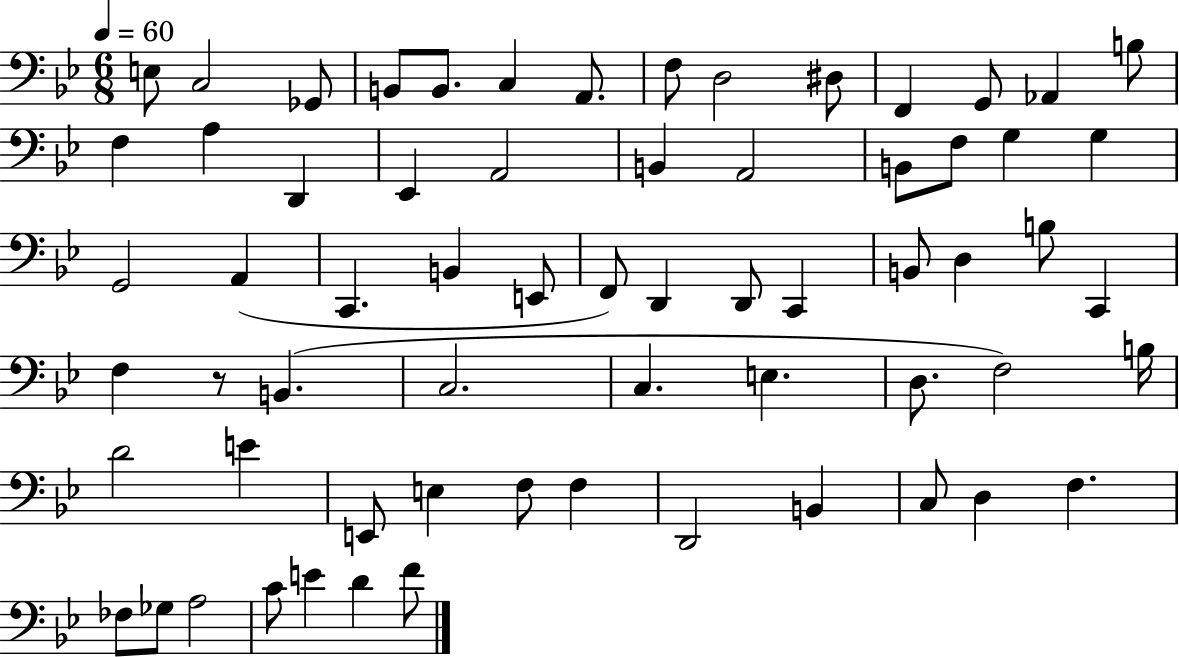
{
  \clef bass
  \numericTimeSignature
  \time 6/8
  \key bes \major
  \tempo 4 = 60
  e8 c2 ges,8 | b,8 b,8. c4 a,8. | f8 d2 dis8 | f,4 g,8 aes,4 b8 | \break f4 a4 d,4 | ees,4 a,2 | b,4 a,2 | b,8 f8 g4 g4 | \break g,2 a,4( | c,4. b,4 e,8 | f,8) d,4 d,8 c,4 | b,8 d4 b8 c,4 | \break f4 r8 b,4.( | c2. | c4. e4. | d8. f2) b16 | \break d'2 e'4 | e,8 e4 f8 f4 | d,2 b,4 | c8 d4 f4. | \break fes8 ges8 a2 | c'8 e'4 d'4 f'8 | \bar "|."
}